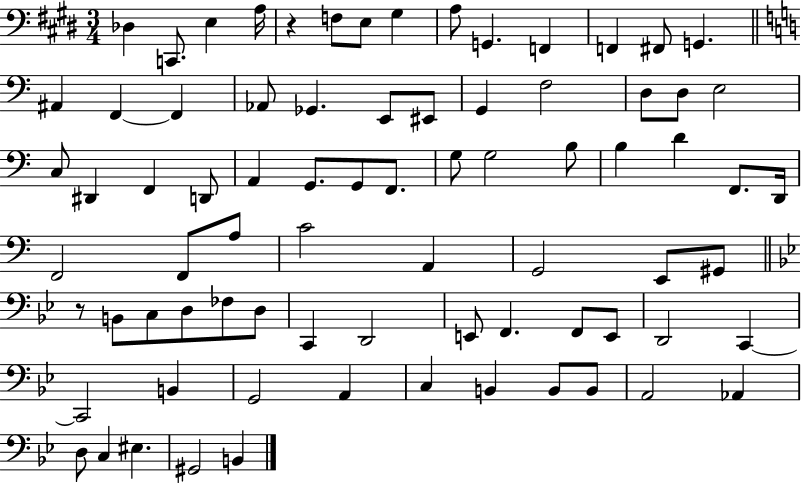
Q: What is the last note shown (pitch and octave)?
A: B2